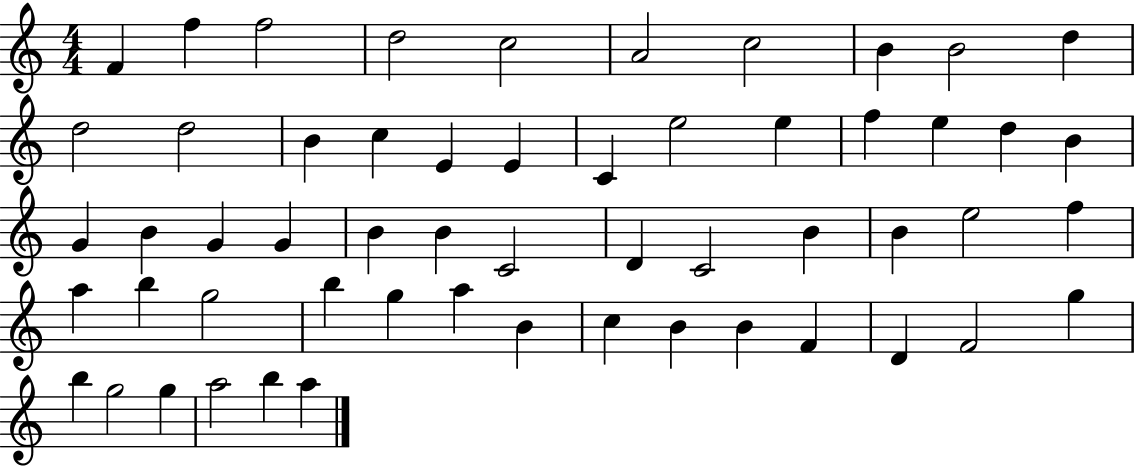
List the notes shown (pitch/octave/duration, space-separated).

F4/q F5/q F5/h D5/h C5/h A4/h C5/h B4/q B4/h D5/q D5/h D5/h B4/q C5/q E4/q E4/q C4/q E5/h E5/q F5/q E5/q D5/q B4/q G4/q B4/q G4/q G4/q B4/q B4/q C4/h D4/q C4/h B4/q B4/q E5/h F5/q A5/q B5/q G5/h B5/q G5/q A5/q B4/q C5/q B4/q B4/q F4/q D4/q F4/h G5/q B5/q G5/h G5/q A5/h B5/q A5/q